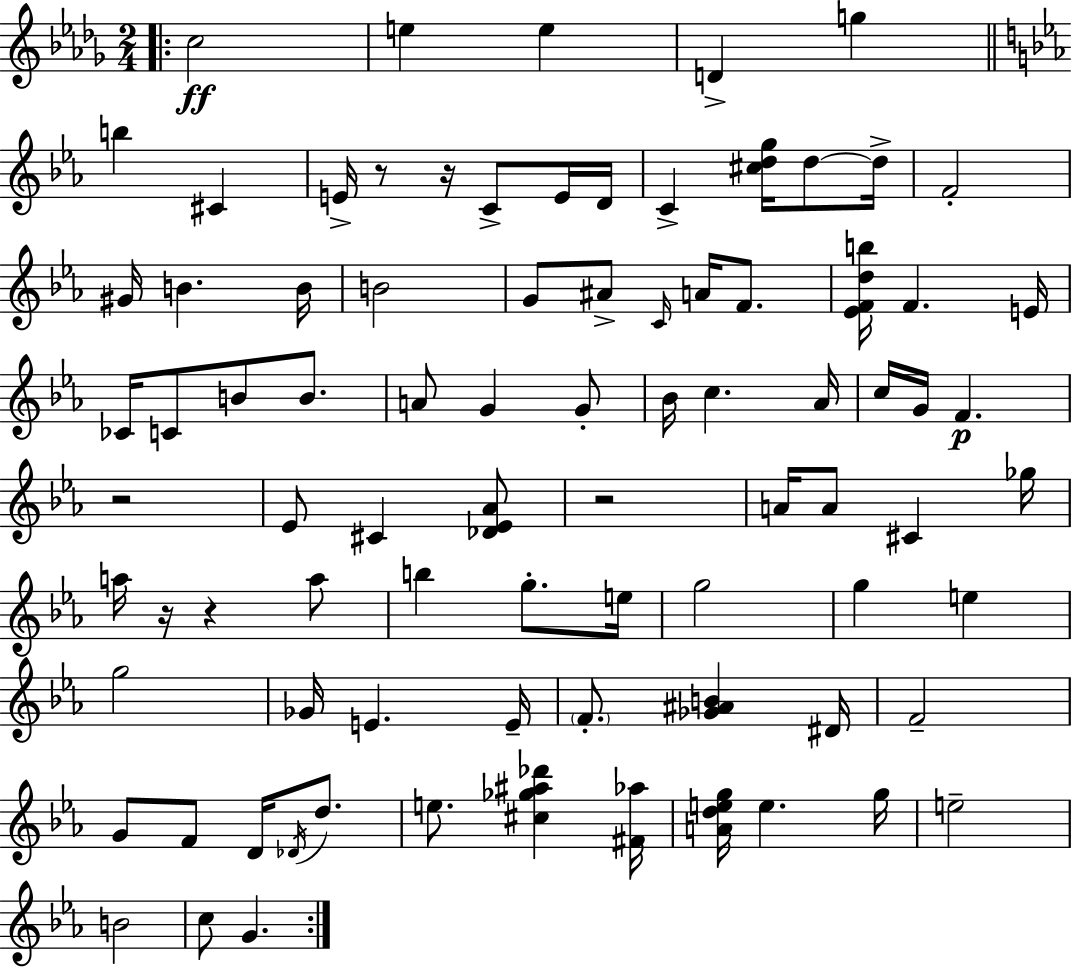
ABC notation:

X:1
T:
M:2/4
L:1/8
K:Bbm
|: !ff!c4 | =e2 =e2 | !accent!=D2 =g2 ||
K:Cm
=b2 ^C2 | !accent!=E/2 z z/2 !accent!C =E/2 D/2 | !accent!C2 [^cdg]/2 d- !accent!d/2 | .F4 |
^G/2 =B3 =B/2 | =B4 | G !accent!^A {C/2} =A/2 F3/2 | [EFd=b]/2 F3 =E/2 |
_C/2 =C =B =B3/2 | =A G2 .G | B/2 c3 A/2 | c/2 G/2 !p!F3 |
z4 | E ^C2 [_DEA] | z4 | =A/2 =A ^C2 _g/2 |
=a/2 z/2 z2 =a | =b2 .g3/2 =e/2 | g4 | g2 =e2 |
g4 | _G/2 =E3 !tenuto!=E/2 | .F3/2 [_G^A=B]2 ^D/2 | !tenuto!F4 |
G F D/2 {/_D/2} =d3/2 | =e3/2 [^c_g^a_d']2 [^F_a]/2 | [=Ad=eg]/2 =e3 g/2 | !tenuto!=e4 |
=B4 | c G3 :|